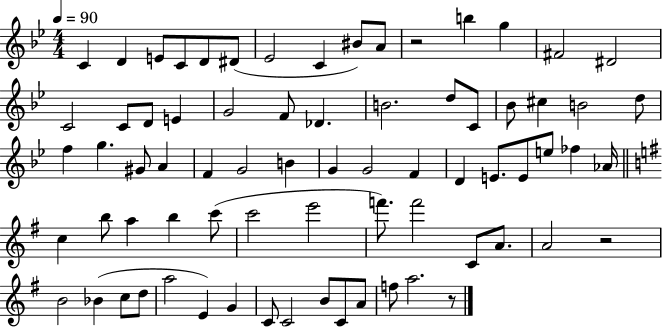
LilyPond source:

{
  \clef treble
  \numericTimeSignature
  \time 4/4
  \key bes \major
  \tempo 4 = 90
  c'4 d'4 e'8 c'8 d'8 dis'8( | ees'2 c'4 bis'8) a'8 | r2 b''4 g''4 | fis'2 dis'2 | \break c'2 c'8 d'8 e'4 | g'2 f'8 des'4. | b'2. d''8 c'8 | bes'8 cis''4 b'2 d''8 | \break f''4 g''4. gis'8 a'4 | f'4 g'2 b'4 | g'4 g'2 f'4 | d'4 e'8. e'8 e''8 fes''4 aes'16 | \break \bar "||" \break \key g \major c''4 b''8 a''4 b''4 c'''8( | c'''2 e'''2 | f'''8.) f'''2 c'8 a'8. | a'2 r2 | \break b'2 bes'4( c''8 d''8 | a''2 e'4) g'4 | c'8 c'2 b'8 c'8 a'8 | f''8 a''2. r8 | \break \bar "|."
}